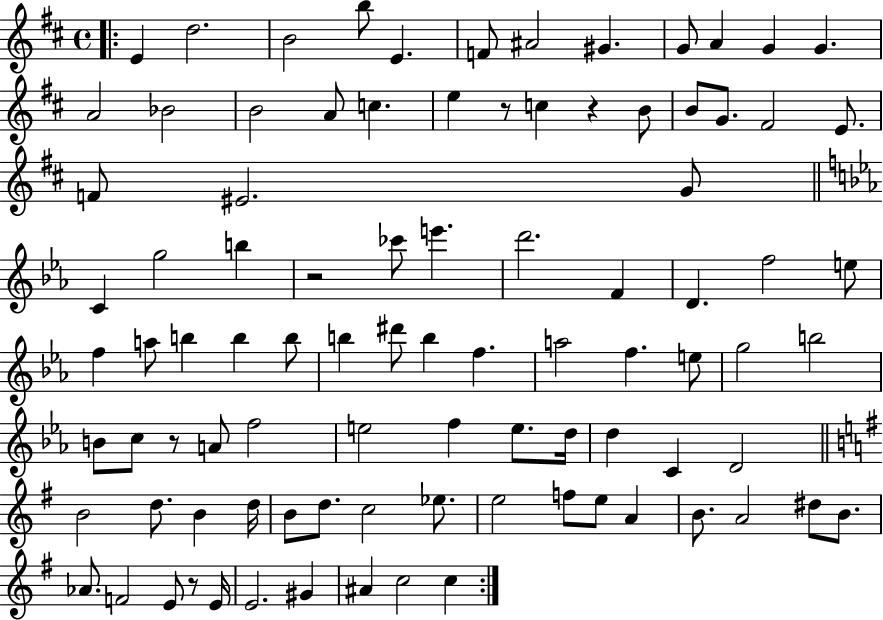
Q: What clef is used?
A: treble